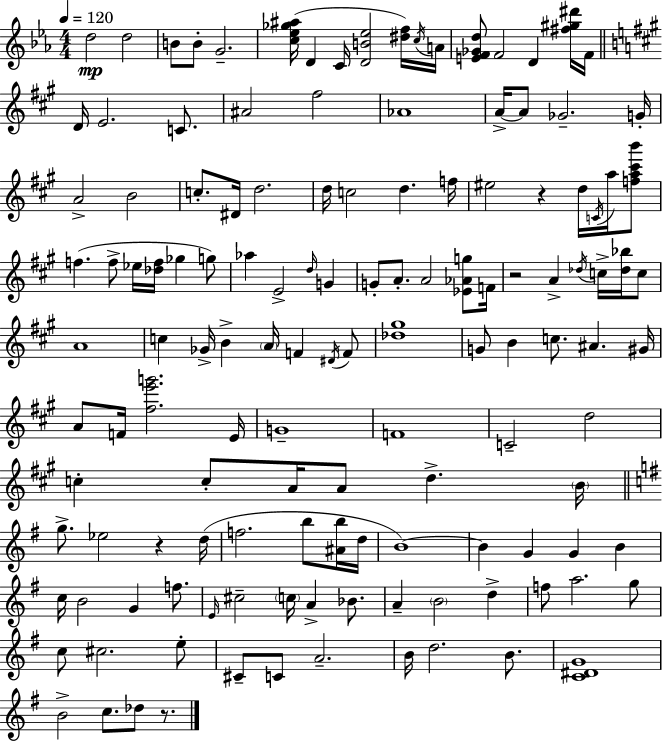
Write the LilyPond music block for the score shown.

{
  \clef treble
  \numericTimeSignature
  \time 4/4
  \key c \minor
  \tempo 4 = 120
  d''2\mp d''2 | b'8 b'8-. g'2.-- | <c'' ees'' ges'' ais''>16( d'4 c'16 <d' b' ees''>2 <dis'' f''>16) \acciaccatura { c''16 } a'16 | <e' f' ges' d''>8 f'2 d'4 <fis'' gis'' dis'''>16 f'16 | \break \bar "||" \break \key a \major d'16 e'2. c'8. | ais'2 fis''2 | aes'1 | a'16->~ a'8 ges'2.-- g'16-. | \break a'2-> b'2 | c''8.-. dis'16 d''2. | d''16 c''2 d''4. f''16 | eis''2 r4 d''16 \acciaccatura { c'16 } a''16 <f'' a'' cis''' b'''>8 | \break f''4.( f''8-> ees''16 <des'' f''>16 ges''4 g''8) | aes''4 e'2-> \grace { d''16 } g'4 | g'8-. a'8.-. a'2 <ees' aes' g''>8 f'16 | r2 a'4-> \acciaccatura { des''16 } c''16-> <des'' bes''>16 c''8 | \break a'1 | c''4 ges'16-> b'4-> \parenthesize a'16 f'4 \acciaccatura { dis'16 } f'8 | <des'' gis''>1 | g'8 b'4 c''8. ais'4. gis'16 | \break a'8 f'16 <fis'' e''' g'''>2. e'16 | g'1-- | f'1 | c'2-- d''2 | \break c''4-. c''8-. a'16 a'8 d''4.-> \parenthesize b'16 | \bar "||" \break \key e \minor g''8.-> ees''2 r4 d''16( | f''2. b''8 <ais' b''>16 d''16 | b'1~) | b'4 g'4 g'4 b'4 | \break c''16 b'2 g'4 f''8. | \grace { e'16 } cis''2-- \parenthesize c''16 a'4-> bes'8. | a'4-- \parenthesize b'2 d''4-> | f''8 a''2. g''8 | \break c''8 cis''2. e''8-. | cis'8-- c'8 a'2.-- | b'16 d''2. b'8. | <c' dis' g'>1 | \break b'2-> c''8. des''8 r8. | \bar "|."
}